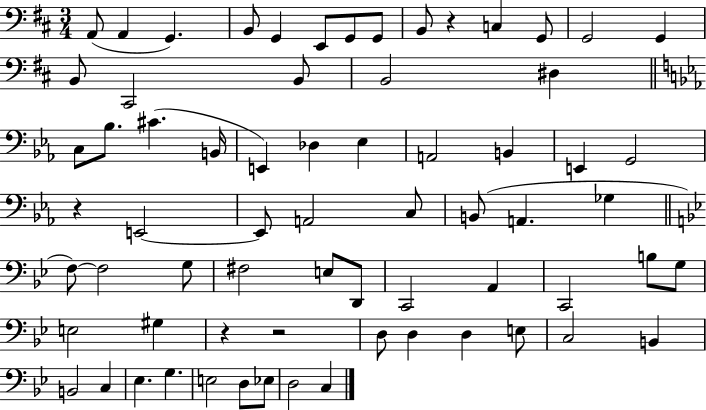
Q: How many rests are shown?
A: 4